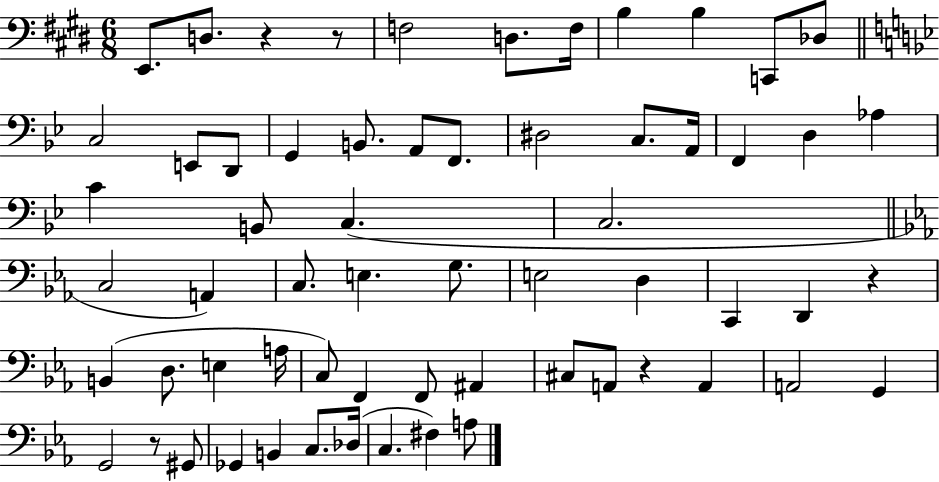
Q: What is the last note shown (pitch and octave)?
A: A3